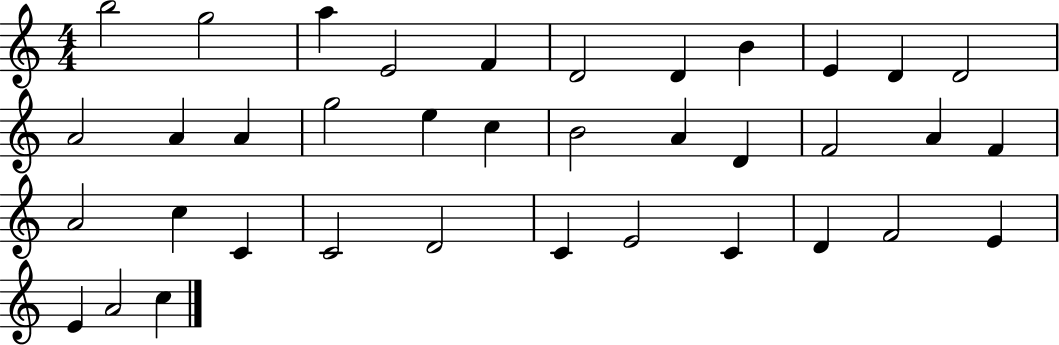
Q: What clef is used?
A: treble